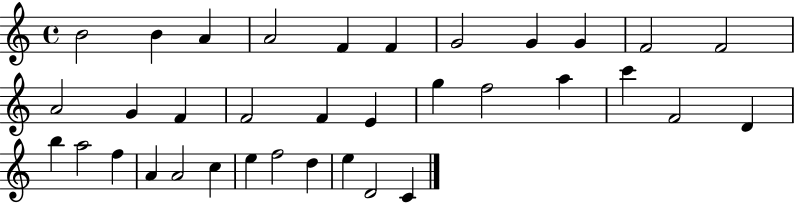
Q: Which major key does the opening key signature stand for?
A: C major